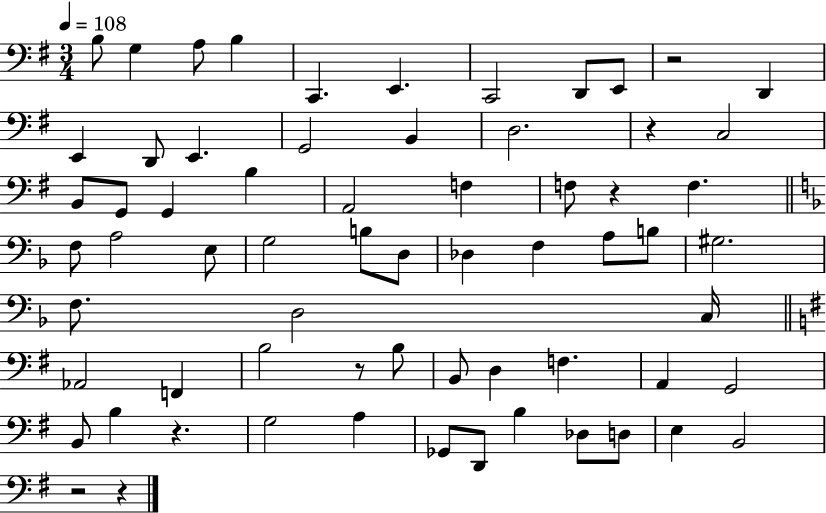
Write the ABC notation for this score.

X:1
T:
M:3/4
L:1/8
Q:1/4=108
K:G clef=bass
B, G,2 A, B,2 | C,,3 E,,3 | C,,4 D,, E,, | z4 D,,2 |
E,,2 D,, E,,3 | G,,4 B,,2 | D,6 | z2 C,4 |
B,, G,, G,,2 B,2 | A,,4 =F,2 | =F, z2 =F,3 ||
K:Dm clef=bass
F, A,4 E, | G,4 =B, D, | _D,2 F,2 A, =B, | ^G,6 |
F,3/2 D,4 C,/2 ||
K:Em clef=bass
_A,,4 =F,,2 | B,4 z B, | B,, D,2 =F,3 | A,,2 G,,4 |
B,, B,2 z3 | G,4 A,2 | _G,, D,, B,2 _D, =D, | E,2 B,,4 |
z4 z2 |]